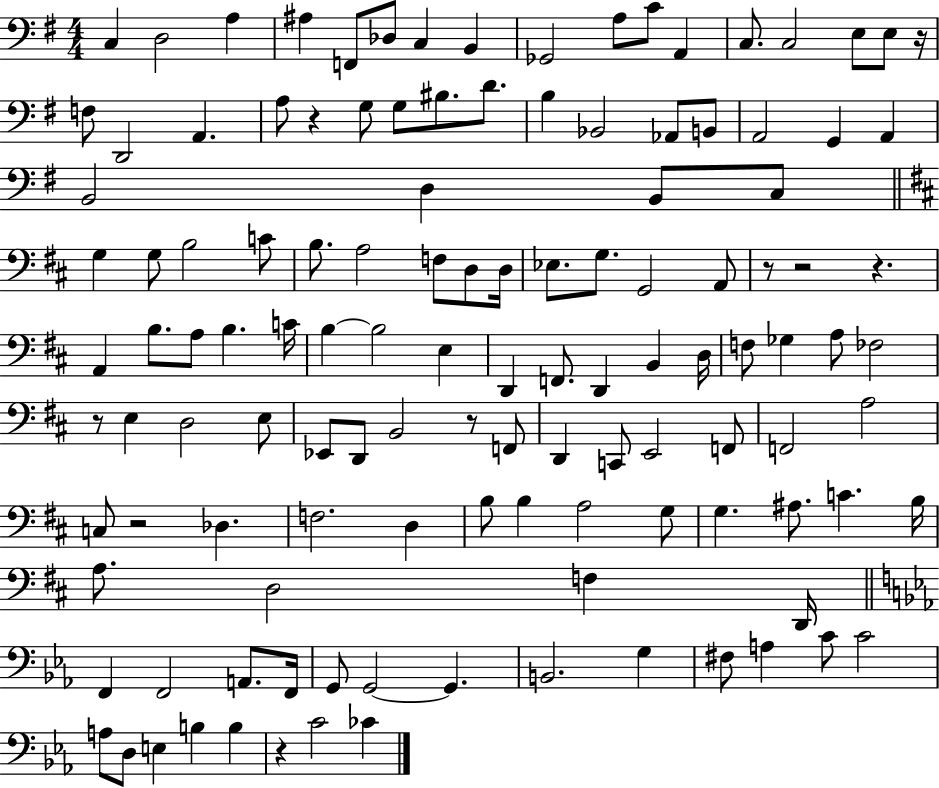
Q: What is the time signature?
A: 4/4